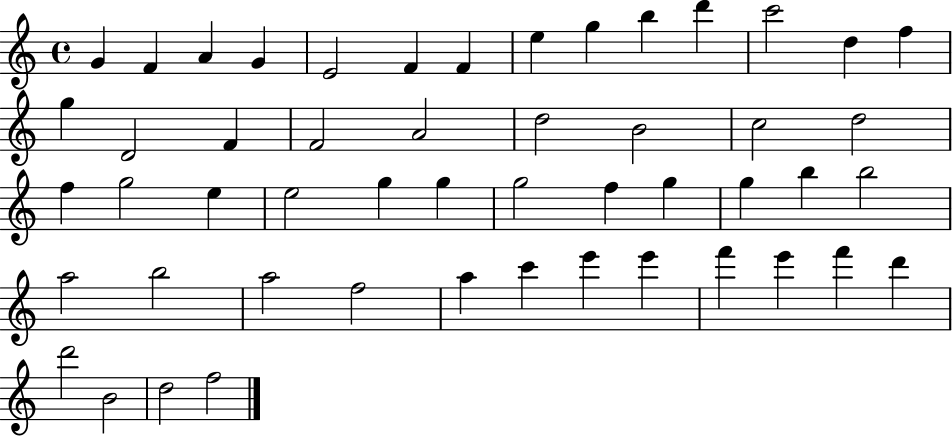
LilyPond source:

{
  \clef treble
  \time 4/4
  \defaultTimeSignature
  \key c \major
  g'4 f'4 a'4 g'4 | e'2 f'4 f'4 | e''4 g''4 b''4 d'''4 | c'''2 d''4 f''4 | \break g''4 d'2 f'4 | f'2 a'2 | d''2 b'2 | c''2 d''2 | \break f''4 g''2 e''4 | e''2 g''4 g''4 | g''2 f''4 g''4 | g''4 b''4 b''2 | \break a''2 b''2 | a''2 f''2 | a''4 c'''4 e'''4 e'''4 | f'''4 e'''4 f'''4 d'''4 | \break d'''2 b'2 | d''2 f''2 | \bar "|."
}